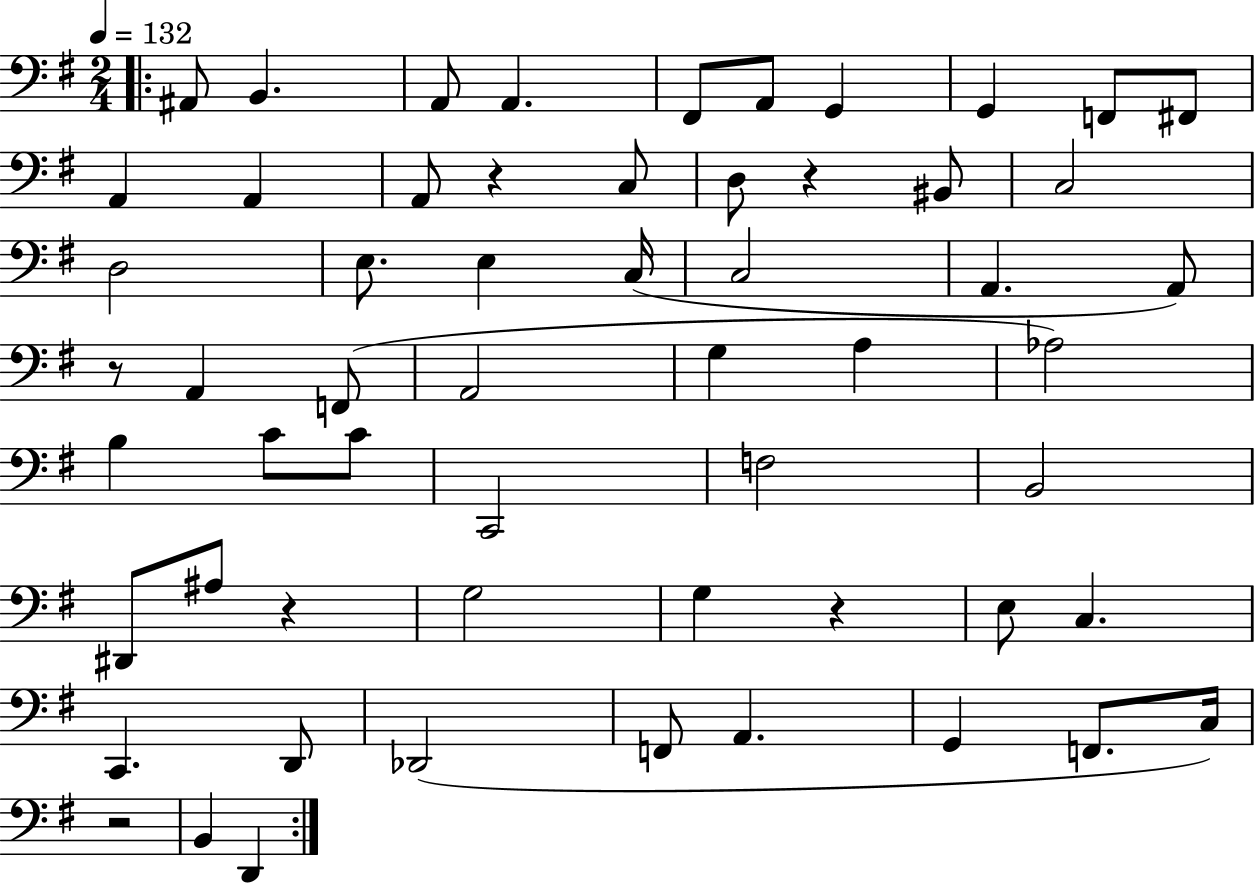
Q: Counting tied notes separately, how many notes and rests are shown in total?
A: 58